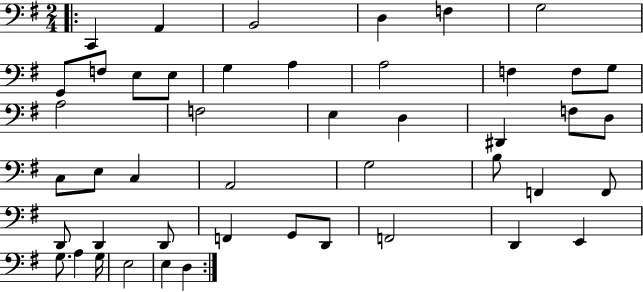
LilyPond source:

{
  \clef bass
  \numericTimeSignature
  \time 2/4
  \key g \major
  \repeat volta 2 { \bar ".|:" c,4 a,4 | b,2 | d4 f4 | g2 | \break g,8 f8 e8 e8 | g4 a4 | a2 | f4 f8 g8 | \break a2 | f2 | e4 d4 | dis,4 f8 d8 | \break c8 e8 c4 | a,2 | g2 | b8 f,4 f,8 | \break d,8 d,4 d,8 | f,4 g,8 d,8 | f,2 | d,4 e,4 | \break g8. a4 g16 | e2 | e4 d4 | }
}